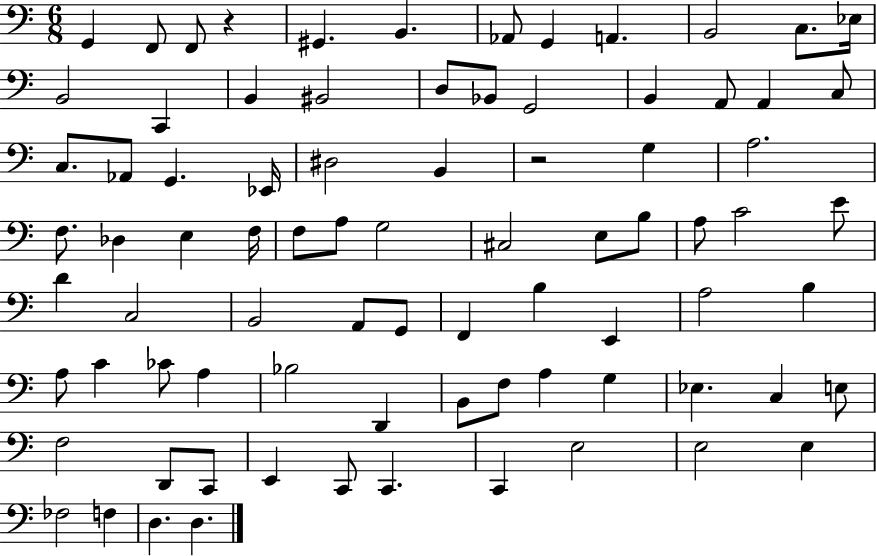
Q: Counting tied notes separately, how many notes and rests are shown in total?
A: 82